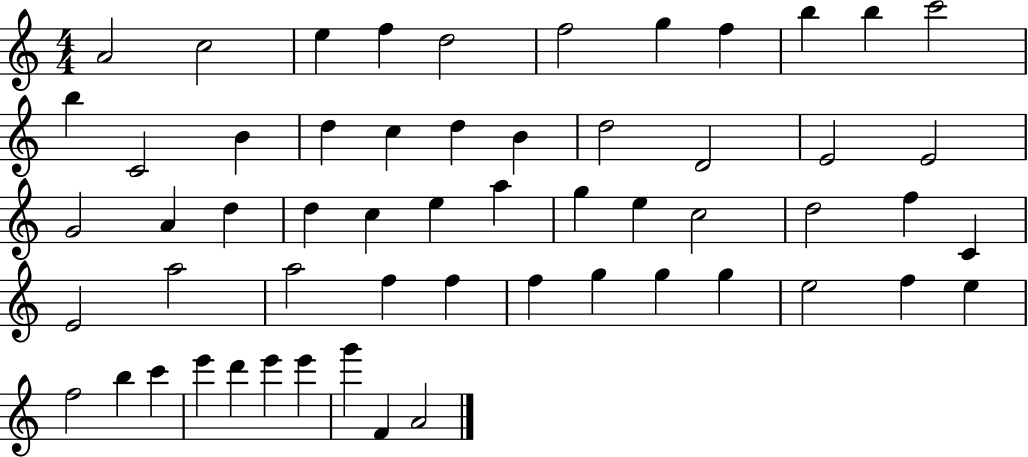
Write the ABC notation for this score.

X:1
T:
M:4/4
L:1/8
K:C
A4 c4 | e2 f2 d4 | f4 g2 f2 | b2 b2 c'4 |
b2 C4 B2 | d2 c2 d2 B2 | d4 D4 | E4 E4 |
G4 A2 d2 | d2 c2 e2 a2 | g2 e2 c4 | d4 f2 C2 |
E4 a4 | a4 f2 f2 | f2 g2 g2 g2 | e4 f2 e2 |
f4 b2 c'2 | e'2 d'2 e'2 e'2 | g'2 F2 A4 |]